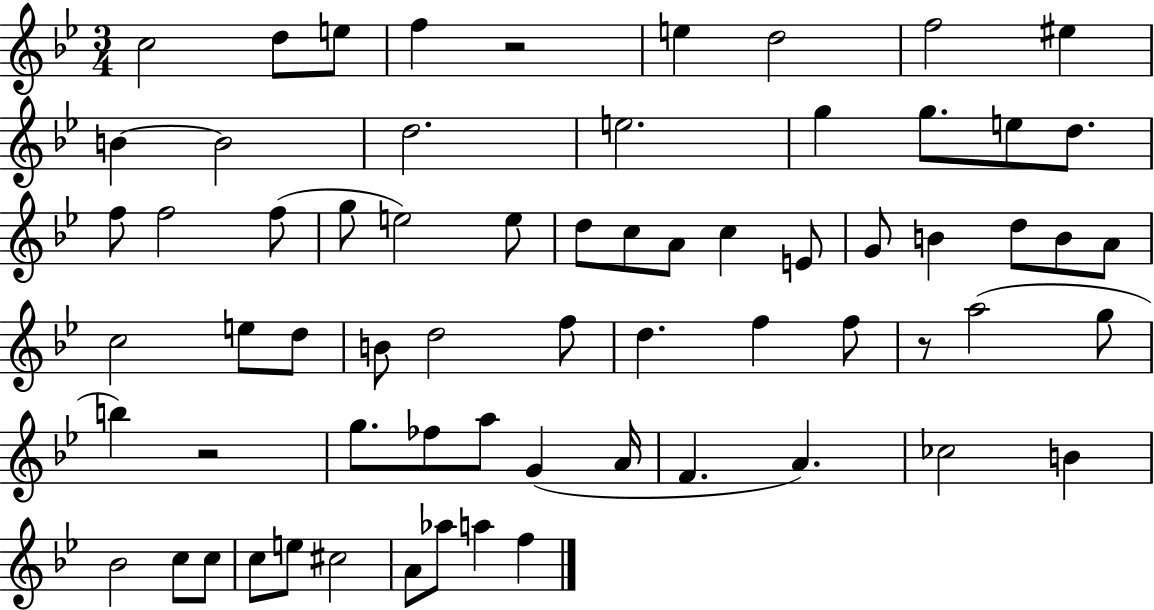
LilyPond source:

{
  \clef treble
  \numericTimeSignature
  \time 3/4
  \key bes \major
  c''2 d''8 e''8 | f''4 r2 | e''4 d''2 | f''2 eis''4 | \break b'4~ b'2 | d''2. | e''2. | g''4 g''8. e''8 d''8. | \break f''8 f''2 f''8( | g''8 e''2) e''8 | d''8 c''8 a'8 c''4 e'8 | g'8 b'4 d''8 b'8 a'8 | \break c''2 e''8 d''8 | b'8 d''2 f''8 | d''4. f''4 f''8 | r8 a''2( g''8 | \break b''4) r2 | g''8. fes''8 a''8 g'4( a'16 | f'4. a'4.) | ces''2 b'4 | \break bes'2 c''8 c''8 | c''8 e''8 cis''2 | a'8 aes''8 a''4 f''4 | \bar "|."
}